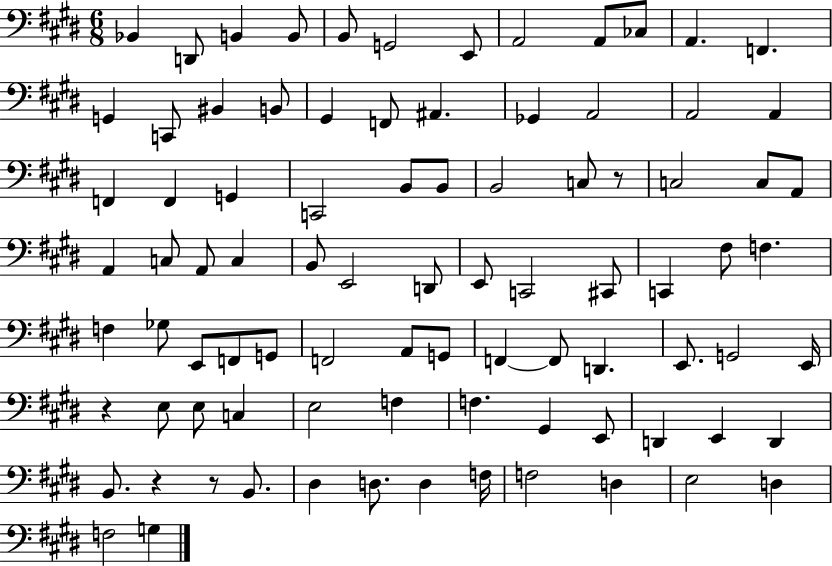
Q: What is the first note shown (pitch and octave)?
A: Bb2